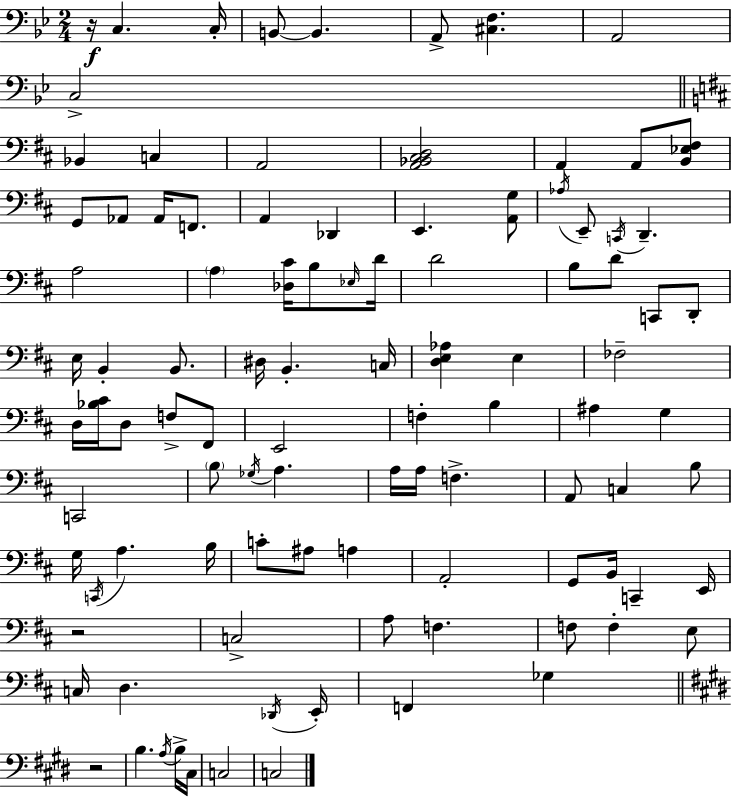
R/s C3/q. C3/s B2/e B2/q. A2/e [C#3,F3]/q. A2/h C3/h Bb2/q C3/q A2/h [A2,Bb2,C#3,D3]/h A2/q A2/e [B2,Eb3,F#3]/e G2/e Ab2/e Ab2/s F2/e. A2/q Db2/q E2/q. [A2,G3]/e {Ab3/s} E2/e {C2/s} D2/q. A3/h A3/q [Db3,C#4]/s B3/e {Eb3/s} D4/s D4/h B3/e D4/e C2/e D2/e E3/s B2/q B2/e. D#3/s B2/q. C3/s [D3,E3,Ab3]/q E3/q Fb3/h D3/s [Bb3,C#4]/s D3/e F3/e F#2/e E2/h F3/q B3/q A#3/q G3/q C2/h B3/e {Gb3/s} A3/q. A3/s A3/s F3/q. A2/e C3/q B3/e G3/s {C2/s} A3/q. B3/s C4/e A#3/e A3/q A2/h G2/e B2/s C2/q E2/s R/h C3/h A3/e F3/q. F3/e F3/q E3/e C3/s D3/q. {Db2/s} E2/s F2/q Gb3/q R/h B3/q. {A3/s} B3/s C#3/s C3/h C3/h